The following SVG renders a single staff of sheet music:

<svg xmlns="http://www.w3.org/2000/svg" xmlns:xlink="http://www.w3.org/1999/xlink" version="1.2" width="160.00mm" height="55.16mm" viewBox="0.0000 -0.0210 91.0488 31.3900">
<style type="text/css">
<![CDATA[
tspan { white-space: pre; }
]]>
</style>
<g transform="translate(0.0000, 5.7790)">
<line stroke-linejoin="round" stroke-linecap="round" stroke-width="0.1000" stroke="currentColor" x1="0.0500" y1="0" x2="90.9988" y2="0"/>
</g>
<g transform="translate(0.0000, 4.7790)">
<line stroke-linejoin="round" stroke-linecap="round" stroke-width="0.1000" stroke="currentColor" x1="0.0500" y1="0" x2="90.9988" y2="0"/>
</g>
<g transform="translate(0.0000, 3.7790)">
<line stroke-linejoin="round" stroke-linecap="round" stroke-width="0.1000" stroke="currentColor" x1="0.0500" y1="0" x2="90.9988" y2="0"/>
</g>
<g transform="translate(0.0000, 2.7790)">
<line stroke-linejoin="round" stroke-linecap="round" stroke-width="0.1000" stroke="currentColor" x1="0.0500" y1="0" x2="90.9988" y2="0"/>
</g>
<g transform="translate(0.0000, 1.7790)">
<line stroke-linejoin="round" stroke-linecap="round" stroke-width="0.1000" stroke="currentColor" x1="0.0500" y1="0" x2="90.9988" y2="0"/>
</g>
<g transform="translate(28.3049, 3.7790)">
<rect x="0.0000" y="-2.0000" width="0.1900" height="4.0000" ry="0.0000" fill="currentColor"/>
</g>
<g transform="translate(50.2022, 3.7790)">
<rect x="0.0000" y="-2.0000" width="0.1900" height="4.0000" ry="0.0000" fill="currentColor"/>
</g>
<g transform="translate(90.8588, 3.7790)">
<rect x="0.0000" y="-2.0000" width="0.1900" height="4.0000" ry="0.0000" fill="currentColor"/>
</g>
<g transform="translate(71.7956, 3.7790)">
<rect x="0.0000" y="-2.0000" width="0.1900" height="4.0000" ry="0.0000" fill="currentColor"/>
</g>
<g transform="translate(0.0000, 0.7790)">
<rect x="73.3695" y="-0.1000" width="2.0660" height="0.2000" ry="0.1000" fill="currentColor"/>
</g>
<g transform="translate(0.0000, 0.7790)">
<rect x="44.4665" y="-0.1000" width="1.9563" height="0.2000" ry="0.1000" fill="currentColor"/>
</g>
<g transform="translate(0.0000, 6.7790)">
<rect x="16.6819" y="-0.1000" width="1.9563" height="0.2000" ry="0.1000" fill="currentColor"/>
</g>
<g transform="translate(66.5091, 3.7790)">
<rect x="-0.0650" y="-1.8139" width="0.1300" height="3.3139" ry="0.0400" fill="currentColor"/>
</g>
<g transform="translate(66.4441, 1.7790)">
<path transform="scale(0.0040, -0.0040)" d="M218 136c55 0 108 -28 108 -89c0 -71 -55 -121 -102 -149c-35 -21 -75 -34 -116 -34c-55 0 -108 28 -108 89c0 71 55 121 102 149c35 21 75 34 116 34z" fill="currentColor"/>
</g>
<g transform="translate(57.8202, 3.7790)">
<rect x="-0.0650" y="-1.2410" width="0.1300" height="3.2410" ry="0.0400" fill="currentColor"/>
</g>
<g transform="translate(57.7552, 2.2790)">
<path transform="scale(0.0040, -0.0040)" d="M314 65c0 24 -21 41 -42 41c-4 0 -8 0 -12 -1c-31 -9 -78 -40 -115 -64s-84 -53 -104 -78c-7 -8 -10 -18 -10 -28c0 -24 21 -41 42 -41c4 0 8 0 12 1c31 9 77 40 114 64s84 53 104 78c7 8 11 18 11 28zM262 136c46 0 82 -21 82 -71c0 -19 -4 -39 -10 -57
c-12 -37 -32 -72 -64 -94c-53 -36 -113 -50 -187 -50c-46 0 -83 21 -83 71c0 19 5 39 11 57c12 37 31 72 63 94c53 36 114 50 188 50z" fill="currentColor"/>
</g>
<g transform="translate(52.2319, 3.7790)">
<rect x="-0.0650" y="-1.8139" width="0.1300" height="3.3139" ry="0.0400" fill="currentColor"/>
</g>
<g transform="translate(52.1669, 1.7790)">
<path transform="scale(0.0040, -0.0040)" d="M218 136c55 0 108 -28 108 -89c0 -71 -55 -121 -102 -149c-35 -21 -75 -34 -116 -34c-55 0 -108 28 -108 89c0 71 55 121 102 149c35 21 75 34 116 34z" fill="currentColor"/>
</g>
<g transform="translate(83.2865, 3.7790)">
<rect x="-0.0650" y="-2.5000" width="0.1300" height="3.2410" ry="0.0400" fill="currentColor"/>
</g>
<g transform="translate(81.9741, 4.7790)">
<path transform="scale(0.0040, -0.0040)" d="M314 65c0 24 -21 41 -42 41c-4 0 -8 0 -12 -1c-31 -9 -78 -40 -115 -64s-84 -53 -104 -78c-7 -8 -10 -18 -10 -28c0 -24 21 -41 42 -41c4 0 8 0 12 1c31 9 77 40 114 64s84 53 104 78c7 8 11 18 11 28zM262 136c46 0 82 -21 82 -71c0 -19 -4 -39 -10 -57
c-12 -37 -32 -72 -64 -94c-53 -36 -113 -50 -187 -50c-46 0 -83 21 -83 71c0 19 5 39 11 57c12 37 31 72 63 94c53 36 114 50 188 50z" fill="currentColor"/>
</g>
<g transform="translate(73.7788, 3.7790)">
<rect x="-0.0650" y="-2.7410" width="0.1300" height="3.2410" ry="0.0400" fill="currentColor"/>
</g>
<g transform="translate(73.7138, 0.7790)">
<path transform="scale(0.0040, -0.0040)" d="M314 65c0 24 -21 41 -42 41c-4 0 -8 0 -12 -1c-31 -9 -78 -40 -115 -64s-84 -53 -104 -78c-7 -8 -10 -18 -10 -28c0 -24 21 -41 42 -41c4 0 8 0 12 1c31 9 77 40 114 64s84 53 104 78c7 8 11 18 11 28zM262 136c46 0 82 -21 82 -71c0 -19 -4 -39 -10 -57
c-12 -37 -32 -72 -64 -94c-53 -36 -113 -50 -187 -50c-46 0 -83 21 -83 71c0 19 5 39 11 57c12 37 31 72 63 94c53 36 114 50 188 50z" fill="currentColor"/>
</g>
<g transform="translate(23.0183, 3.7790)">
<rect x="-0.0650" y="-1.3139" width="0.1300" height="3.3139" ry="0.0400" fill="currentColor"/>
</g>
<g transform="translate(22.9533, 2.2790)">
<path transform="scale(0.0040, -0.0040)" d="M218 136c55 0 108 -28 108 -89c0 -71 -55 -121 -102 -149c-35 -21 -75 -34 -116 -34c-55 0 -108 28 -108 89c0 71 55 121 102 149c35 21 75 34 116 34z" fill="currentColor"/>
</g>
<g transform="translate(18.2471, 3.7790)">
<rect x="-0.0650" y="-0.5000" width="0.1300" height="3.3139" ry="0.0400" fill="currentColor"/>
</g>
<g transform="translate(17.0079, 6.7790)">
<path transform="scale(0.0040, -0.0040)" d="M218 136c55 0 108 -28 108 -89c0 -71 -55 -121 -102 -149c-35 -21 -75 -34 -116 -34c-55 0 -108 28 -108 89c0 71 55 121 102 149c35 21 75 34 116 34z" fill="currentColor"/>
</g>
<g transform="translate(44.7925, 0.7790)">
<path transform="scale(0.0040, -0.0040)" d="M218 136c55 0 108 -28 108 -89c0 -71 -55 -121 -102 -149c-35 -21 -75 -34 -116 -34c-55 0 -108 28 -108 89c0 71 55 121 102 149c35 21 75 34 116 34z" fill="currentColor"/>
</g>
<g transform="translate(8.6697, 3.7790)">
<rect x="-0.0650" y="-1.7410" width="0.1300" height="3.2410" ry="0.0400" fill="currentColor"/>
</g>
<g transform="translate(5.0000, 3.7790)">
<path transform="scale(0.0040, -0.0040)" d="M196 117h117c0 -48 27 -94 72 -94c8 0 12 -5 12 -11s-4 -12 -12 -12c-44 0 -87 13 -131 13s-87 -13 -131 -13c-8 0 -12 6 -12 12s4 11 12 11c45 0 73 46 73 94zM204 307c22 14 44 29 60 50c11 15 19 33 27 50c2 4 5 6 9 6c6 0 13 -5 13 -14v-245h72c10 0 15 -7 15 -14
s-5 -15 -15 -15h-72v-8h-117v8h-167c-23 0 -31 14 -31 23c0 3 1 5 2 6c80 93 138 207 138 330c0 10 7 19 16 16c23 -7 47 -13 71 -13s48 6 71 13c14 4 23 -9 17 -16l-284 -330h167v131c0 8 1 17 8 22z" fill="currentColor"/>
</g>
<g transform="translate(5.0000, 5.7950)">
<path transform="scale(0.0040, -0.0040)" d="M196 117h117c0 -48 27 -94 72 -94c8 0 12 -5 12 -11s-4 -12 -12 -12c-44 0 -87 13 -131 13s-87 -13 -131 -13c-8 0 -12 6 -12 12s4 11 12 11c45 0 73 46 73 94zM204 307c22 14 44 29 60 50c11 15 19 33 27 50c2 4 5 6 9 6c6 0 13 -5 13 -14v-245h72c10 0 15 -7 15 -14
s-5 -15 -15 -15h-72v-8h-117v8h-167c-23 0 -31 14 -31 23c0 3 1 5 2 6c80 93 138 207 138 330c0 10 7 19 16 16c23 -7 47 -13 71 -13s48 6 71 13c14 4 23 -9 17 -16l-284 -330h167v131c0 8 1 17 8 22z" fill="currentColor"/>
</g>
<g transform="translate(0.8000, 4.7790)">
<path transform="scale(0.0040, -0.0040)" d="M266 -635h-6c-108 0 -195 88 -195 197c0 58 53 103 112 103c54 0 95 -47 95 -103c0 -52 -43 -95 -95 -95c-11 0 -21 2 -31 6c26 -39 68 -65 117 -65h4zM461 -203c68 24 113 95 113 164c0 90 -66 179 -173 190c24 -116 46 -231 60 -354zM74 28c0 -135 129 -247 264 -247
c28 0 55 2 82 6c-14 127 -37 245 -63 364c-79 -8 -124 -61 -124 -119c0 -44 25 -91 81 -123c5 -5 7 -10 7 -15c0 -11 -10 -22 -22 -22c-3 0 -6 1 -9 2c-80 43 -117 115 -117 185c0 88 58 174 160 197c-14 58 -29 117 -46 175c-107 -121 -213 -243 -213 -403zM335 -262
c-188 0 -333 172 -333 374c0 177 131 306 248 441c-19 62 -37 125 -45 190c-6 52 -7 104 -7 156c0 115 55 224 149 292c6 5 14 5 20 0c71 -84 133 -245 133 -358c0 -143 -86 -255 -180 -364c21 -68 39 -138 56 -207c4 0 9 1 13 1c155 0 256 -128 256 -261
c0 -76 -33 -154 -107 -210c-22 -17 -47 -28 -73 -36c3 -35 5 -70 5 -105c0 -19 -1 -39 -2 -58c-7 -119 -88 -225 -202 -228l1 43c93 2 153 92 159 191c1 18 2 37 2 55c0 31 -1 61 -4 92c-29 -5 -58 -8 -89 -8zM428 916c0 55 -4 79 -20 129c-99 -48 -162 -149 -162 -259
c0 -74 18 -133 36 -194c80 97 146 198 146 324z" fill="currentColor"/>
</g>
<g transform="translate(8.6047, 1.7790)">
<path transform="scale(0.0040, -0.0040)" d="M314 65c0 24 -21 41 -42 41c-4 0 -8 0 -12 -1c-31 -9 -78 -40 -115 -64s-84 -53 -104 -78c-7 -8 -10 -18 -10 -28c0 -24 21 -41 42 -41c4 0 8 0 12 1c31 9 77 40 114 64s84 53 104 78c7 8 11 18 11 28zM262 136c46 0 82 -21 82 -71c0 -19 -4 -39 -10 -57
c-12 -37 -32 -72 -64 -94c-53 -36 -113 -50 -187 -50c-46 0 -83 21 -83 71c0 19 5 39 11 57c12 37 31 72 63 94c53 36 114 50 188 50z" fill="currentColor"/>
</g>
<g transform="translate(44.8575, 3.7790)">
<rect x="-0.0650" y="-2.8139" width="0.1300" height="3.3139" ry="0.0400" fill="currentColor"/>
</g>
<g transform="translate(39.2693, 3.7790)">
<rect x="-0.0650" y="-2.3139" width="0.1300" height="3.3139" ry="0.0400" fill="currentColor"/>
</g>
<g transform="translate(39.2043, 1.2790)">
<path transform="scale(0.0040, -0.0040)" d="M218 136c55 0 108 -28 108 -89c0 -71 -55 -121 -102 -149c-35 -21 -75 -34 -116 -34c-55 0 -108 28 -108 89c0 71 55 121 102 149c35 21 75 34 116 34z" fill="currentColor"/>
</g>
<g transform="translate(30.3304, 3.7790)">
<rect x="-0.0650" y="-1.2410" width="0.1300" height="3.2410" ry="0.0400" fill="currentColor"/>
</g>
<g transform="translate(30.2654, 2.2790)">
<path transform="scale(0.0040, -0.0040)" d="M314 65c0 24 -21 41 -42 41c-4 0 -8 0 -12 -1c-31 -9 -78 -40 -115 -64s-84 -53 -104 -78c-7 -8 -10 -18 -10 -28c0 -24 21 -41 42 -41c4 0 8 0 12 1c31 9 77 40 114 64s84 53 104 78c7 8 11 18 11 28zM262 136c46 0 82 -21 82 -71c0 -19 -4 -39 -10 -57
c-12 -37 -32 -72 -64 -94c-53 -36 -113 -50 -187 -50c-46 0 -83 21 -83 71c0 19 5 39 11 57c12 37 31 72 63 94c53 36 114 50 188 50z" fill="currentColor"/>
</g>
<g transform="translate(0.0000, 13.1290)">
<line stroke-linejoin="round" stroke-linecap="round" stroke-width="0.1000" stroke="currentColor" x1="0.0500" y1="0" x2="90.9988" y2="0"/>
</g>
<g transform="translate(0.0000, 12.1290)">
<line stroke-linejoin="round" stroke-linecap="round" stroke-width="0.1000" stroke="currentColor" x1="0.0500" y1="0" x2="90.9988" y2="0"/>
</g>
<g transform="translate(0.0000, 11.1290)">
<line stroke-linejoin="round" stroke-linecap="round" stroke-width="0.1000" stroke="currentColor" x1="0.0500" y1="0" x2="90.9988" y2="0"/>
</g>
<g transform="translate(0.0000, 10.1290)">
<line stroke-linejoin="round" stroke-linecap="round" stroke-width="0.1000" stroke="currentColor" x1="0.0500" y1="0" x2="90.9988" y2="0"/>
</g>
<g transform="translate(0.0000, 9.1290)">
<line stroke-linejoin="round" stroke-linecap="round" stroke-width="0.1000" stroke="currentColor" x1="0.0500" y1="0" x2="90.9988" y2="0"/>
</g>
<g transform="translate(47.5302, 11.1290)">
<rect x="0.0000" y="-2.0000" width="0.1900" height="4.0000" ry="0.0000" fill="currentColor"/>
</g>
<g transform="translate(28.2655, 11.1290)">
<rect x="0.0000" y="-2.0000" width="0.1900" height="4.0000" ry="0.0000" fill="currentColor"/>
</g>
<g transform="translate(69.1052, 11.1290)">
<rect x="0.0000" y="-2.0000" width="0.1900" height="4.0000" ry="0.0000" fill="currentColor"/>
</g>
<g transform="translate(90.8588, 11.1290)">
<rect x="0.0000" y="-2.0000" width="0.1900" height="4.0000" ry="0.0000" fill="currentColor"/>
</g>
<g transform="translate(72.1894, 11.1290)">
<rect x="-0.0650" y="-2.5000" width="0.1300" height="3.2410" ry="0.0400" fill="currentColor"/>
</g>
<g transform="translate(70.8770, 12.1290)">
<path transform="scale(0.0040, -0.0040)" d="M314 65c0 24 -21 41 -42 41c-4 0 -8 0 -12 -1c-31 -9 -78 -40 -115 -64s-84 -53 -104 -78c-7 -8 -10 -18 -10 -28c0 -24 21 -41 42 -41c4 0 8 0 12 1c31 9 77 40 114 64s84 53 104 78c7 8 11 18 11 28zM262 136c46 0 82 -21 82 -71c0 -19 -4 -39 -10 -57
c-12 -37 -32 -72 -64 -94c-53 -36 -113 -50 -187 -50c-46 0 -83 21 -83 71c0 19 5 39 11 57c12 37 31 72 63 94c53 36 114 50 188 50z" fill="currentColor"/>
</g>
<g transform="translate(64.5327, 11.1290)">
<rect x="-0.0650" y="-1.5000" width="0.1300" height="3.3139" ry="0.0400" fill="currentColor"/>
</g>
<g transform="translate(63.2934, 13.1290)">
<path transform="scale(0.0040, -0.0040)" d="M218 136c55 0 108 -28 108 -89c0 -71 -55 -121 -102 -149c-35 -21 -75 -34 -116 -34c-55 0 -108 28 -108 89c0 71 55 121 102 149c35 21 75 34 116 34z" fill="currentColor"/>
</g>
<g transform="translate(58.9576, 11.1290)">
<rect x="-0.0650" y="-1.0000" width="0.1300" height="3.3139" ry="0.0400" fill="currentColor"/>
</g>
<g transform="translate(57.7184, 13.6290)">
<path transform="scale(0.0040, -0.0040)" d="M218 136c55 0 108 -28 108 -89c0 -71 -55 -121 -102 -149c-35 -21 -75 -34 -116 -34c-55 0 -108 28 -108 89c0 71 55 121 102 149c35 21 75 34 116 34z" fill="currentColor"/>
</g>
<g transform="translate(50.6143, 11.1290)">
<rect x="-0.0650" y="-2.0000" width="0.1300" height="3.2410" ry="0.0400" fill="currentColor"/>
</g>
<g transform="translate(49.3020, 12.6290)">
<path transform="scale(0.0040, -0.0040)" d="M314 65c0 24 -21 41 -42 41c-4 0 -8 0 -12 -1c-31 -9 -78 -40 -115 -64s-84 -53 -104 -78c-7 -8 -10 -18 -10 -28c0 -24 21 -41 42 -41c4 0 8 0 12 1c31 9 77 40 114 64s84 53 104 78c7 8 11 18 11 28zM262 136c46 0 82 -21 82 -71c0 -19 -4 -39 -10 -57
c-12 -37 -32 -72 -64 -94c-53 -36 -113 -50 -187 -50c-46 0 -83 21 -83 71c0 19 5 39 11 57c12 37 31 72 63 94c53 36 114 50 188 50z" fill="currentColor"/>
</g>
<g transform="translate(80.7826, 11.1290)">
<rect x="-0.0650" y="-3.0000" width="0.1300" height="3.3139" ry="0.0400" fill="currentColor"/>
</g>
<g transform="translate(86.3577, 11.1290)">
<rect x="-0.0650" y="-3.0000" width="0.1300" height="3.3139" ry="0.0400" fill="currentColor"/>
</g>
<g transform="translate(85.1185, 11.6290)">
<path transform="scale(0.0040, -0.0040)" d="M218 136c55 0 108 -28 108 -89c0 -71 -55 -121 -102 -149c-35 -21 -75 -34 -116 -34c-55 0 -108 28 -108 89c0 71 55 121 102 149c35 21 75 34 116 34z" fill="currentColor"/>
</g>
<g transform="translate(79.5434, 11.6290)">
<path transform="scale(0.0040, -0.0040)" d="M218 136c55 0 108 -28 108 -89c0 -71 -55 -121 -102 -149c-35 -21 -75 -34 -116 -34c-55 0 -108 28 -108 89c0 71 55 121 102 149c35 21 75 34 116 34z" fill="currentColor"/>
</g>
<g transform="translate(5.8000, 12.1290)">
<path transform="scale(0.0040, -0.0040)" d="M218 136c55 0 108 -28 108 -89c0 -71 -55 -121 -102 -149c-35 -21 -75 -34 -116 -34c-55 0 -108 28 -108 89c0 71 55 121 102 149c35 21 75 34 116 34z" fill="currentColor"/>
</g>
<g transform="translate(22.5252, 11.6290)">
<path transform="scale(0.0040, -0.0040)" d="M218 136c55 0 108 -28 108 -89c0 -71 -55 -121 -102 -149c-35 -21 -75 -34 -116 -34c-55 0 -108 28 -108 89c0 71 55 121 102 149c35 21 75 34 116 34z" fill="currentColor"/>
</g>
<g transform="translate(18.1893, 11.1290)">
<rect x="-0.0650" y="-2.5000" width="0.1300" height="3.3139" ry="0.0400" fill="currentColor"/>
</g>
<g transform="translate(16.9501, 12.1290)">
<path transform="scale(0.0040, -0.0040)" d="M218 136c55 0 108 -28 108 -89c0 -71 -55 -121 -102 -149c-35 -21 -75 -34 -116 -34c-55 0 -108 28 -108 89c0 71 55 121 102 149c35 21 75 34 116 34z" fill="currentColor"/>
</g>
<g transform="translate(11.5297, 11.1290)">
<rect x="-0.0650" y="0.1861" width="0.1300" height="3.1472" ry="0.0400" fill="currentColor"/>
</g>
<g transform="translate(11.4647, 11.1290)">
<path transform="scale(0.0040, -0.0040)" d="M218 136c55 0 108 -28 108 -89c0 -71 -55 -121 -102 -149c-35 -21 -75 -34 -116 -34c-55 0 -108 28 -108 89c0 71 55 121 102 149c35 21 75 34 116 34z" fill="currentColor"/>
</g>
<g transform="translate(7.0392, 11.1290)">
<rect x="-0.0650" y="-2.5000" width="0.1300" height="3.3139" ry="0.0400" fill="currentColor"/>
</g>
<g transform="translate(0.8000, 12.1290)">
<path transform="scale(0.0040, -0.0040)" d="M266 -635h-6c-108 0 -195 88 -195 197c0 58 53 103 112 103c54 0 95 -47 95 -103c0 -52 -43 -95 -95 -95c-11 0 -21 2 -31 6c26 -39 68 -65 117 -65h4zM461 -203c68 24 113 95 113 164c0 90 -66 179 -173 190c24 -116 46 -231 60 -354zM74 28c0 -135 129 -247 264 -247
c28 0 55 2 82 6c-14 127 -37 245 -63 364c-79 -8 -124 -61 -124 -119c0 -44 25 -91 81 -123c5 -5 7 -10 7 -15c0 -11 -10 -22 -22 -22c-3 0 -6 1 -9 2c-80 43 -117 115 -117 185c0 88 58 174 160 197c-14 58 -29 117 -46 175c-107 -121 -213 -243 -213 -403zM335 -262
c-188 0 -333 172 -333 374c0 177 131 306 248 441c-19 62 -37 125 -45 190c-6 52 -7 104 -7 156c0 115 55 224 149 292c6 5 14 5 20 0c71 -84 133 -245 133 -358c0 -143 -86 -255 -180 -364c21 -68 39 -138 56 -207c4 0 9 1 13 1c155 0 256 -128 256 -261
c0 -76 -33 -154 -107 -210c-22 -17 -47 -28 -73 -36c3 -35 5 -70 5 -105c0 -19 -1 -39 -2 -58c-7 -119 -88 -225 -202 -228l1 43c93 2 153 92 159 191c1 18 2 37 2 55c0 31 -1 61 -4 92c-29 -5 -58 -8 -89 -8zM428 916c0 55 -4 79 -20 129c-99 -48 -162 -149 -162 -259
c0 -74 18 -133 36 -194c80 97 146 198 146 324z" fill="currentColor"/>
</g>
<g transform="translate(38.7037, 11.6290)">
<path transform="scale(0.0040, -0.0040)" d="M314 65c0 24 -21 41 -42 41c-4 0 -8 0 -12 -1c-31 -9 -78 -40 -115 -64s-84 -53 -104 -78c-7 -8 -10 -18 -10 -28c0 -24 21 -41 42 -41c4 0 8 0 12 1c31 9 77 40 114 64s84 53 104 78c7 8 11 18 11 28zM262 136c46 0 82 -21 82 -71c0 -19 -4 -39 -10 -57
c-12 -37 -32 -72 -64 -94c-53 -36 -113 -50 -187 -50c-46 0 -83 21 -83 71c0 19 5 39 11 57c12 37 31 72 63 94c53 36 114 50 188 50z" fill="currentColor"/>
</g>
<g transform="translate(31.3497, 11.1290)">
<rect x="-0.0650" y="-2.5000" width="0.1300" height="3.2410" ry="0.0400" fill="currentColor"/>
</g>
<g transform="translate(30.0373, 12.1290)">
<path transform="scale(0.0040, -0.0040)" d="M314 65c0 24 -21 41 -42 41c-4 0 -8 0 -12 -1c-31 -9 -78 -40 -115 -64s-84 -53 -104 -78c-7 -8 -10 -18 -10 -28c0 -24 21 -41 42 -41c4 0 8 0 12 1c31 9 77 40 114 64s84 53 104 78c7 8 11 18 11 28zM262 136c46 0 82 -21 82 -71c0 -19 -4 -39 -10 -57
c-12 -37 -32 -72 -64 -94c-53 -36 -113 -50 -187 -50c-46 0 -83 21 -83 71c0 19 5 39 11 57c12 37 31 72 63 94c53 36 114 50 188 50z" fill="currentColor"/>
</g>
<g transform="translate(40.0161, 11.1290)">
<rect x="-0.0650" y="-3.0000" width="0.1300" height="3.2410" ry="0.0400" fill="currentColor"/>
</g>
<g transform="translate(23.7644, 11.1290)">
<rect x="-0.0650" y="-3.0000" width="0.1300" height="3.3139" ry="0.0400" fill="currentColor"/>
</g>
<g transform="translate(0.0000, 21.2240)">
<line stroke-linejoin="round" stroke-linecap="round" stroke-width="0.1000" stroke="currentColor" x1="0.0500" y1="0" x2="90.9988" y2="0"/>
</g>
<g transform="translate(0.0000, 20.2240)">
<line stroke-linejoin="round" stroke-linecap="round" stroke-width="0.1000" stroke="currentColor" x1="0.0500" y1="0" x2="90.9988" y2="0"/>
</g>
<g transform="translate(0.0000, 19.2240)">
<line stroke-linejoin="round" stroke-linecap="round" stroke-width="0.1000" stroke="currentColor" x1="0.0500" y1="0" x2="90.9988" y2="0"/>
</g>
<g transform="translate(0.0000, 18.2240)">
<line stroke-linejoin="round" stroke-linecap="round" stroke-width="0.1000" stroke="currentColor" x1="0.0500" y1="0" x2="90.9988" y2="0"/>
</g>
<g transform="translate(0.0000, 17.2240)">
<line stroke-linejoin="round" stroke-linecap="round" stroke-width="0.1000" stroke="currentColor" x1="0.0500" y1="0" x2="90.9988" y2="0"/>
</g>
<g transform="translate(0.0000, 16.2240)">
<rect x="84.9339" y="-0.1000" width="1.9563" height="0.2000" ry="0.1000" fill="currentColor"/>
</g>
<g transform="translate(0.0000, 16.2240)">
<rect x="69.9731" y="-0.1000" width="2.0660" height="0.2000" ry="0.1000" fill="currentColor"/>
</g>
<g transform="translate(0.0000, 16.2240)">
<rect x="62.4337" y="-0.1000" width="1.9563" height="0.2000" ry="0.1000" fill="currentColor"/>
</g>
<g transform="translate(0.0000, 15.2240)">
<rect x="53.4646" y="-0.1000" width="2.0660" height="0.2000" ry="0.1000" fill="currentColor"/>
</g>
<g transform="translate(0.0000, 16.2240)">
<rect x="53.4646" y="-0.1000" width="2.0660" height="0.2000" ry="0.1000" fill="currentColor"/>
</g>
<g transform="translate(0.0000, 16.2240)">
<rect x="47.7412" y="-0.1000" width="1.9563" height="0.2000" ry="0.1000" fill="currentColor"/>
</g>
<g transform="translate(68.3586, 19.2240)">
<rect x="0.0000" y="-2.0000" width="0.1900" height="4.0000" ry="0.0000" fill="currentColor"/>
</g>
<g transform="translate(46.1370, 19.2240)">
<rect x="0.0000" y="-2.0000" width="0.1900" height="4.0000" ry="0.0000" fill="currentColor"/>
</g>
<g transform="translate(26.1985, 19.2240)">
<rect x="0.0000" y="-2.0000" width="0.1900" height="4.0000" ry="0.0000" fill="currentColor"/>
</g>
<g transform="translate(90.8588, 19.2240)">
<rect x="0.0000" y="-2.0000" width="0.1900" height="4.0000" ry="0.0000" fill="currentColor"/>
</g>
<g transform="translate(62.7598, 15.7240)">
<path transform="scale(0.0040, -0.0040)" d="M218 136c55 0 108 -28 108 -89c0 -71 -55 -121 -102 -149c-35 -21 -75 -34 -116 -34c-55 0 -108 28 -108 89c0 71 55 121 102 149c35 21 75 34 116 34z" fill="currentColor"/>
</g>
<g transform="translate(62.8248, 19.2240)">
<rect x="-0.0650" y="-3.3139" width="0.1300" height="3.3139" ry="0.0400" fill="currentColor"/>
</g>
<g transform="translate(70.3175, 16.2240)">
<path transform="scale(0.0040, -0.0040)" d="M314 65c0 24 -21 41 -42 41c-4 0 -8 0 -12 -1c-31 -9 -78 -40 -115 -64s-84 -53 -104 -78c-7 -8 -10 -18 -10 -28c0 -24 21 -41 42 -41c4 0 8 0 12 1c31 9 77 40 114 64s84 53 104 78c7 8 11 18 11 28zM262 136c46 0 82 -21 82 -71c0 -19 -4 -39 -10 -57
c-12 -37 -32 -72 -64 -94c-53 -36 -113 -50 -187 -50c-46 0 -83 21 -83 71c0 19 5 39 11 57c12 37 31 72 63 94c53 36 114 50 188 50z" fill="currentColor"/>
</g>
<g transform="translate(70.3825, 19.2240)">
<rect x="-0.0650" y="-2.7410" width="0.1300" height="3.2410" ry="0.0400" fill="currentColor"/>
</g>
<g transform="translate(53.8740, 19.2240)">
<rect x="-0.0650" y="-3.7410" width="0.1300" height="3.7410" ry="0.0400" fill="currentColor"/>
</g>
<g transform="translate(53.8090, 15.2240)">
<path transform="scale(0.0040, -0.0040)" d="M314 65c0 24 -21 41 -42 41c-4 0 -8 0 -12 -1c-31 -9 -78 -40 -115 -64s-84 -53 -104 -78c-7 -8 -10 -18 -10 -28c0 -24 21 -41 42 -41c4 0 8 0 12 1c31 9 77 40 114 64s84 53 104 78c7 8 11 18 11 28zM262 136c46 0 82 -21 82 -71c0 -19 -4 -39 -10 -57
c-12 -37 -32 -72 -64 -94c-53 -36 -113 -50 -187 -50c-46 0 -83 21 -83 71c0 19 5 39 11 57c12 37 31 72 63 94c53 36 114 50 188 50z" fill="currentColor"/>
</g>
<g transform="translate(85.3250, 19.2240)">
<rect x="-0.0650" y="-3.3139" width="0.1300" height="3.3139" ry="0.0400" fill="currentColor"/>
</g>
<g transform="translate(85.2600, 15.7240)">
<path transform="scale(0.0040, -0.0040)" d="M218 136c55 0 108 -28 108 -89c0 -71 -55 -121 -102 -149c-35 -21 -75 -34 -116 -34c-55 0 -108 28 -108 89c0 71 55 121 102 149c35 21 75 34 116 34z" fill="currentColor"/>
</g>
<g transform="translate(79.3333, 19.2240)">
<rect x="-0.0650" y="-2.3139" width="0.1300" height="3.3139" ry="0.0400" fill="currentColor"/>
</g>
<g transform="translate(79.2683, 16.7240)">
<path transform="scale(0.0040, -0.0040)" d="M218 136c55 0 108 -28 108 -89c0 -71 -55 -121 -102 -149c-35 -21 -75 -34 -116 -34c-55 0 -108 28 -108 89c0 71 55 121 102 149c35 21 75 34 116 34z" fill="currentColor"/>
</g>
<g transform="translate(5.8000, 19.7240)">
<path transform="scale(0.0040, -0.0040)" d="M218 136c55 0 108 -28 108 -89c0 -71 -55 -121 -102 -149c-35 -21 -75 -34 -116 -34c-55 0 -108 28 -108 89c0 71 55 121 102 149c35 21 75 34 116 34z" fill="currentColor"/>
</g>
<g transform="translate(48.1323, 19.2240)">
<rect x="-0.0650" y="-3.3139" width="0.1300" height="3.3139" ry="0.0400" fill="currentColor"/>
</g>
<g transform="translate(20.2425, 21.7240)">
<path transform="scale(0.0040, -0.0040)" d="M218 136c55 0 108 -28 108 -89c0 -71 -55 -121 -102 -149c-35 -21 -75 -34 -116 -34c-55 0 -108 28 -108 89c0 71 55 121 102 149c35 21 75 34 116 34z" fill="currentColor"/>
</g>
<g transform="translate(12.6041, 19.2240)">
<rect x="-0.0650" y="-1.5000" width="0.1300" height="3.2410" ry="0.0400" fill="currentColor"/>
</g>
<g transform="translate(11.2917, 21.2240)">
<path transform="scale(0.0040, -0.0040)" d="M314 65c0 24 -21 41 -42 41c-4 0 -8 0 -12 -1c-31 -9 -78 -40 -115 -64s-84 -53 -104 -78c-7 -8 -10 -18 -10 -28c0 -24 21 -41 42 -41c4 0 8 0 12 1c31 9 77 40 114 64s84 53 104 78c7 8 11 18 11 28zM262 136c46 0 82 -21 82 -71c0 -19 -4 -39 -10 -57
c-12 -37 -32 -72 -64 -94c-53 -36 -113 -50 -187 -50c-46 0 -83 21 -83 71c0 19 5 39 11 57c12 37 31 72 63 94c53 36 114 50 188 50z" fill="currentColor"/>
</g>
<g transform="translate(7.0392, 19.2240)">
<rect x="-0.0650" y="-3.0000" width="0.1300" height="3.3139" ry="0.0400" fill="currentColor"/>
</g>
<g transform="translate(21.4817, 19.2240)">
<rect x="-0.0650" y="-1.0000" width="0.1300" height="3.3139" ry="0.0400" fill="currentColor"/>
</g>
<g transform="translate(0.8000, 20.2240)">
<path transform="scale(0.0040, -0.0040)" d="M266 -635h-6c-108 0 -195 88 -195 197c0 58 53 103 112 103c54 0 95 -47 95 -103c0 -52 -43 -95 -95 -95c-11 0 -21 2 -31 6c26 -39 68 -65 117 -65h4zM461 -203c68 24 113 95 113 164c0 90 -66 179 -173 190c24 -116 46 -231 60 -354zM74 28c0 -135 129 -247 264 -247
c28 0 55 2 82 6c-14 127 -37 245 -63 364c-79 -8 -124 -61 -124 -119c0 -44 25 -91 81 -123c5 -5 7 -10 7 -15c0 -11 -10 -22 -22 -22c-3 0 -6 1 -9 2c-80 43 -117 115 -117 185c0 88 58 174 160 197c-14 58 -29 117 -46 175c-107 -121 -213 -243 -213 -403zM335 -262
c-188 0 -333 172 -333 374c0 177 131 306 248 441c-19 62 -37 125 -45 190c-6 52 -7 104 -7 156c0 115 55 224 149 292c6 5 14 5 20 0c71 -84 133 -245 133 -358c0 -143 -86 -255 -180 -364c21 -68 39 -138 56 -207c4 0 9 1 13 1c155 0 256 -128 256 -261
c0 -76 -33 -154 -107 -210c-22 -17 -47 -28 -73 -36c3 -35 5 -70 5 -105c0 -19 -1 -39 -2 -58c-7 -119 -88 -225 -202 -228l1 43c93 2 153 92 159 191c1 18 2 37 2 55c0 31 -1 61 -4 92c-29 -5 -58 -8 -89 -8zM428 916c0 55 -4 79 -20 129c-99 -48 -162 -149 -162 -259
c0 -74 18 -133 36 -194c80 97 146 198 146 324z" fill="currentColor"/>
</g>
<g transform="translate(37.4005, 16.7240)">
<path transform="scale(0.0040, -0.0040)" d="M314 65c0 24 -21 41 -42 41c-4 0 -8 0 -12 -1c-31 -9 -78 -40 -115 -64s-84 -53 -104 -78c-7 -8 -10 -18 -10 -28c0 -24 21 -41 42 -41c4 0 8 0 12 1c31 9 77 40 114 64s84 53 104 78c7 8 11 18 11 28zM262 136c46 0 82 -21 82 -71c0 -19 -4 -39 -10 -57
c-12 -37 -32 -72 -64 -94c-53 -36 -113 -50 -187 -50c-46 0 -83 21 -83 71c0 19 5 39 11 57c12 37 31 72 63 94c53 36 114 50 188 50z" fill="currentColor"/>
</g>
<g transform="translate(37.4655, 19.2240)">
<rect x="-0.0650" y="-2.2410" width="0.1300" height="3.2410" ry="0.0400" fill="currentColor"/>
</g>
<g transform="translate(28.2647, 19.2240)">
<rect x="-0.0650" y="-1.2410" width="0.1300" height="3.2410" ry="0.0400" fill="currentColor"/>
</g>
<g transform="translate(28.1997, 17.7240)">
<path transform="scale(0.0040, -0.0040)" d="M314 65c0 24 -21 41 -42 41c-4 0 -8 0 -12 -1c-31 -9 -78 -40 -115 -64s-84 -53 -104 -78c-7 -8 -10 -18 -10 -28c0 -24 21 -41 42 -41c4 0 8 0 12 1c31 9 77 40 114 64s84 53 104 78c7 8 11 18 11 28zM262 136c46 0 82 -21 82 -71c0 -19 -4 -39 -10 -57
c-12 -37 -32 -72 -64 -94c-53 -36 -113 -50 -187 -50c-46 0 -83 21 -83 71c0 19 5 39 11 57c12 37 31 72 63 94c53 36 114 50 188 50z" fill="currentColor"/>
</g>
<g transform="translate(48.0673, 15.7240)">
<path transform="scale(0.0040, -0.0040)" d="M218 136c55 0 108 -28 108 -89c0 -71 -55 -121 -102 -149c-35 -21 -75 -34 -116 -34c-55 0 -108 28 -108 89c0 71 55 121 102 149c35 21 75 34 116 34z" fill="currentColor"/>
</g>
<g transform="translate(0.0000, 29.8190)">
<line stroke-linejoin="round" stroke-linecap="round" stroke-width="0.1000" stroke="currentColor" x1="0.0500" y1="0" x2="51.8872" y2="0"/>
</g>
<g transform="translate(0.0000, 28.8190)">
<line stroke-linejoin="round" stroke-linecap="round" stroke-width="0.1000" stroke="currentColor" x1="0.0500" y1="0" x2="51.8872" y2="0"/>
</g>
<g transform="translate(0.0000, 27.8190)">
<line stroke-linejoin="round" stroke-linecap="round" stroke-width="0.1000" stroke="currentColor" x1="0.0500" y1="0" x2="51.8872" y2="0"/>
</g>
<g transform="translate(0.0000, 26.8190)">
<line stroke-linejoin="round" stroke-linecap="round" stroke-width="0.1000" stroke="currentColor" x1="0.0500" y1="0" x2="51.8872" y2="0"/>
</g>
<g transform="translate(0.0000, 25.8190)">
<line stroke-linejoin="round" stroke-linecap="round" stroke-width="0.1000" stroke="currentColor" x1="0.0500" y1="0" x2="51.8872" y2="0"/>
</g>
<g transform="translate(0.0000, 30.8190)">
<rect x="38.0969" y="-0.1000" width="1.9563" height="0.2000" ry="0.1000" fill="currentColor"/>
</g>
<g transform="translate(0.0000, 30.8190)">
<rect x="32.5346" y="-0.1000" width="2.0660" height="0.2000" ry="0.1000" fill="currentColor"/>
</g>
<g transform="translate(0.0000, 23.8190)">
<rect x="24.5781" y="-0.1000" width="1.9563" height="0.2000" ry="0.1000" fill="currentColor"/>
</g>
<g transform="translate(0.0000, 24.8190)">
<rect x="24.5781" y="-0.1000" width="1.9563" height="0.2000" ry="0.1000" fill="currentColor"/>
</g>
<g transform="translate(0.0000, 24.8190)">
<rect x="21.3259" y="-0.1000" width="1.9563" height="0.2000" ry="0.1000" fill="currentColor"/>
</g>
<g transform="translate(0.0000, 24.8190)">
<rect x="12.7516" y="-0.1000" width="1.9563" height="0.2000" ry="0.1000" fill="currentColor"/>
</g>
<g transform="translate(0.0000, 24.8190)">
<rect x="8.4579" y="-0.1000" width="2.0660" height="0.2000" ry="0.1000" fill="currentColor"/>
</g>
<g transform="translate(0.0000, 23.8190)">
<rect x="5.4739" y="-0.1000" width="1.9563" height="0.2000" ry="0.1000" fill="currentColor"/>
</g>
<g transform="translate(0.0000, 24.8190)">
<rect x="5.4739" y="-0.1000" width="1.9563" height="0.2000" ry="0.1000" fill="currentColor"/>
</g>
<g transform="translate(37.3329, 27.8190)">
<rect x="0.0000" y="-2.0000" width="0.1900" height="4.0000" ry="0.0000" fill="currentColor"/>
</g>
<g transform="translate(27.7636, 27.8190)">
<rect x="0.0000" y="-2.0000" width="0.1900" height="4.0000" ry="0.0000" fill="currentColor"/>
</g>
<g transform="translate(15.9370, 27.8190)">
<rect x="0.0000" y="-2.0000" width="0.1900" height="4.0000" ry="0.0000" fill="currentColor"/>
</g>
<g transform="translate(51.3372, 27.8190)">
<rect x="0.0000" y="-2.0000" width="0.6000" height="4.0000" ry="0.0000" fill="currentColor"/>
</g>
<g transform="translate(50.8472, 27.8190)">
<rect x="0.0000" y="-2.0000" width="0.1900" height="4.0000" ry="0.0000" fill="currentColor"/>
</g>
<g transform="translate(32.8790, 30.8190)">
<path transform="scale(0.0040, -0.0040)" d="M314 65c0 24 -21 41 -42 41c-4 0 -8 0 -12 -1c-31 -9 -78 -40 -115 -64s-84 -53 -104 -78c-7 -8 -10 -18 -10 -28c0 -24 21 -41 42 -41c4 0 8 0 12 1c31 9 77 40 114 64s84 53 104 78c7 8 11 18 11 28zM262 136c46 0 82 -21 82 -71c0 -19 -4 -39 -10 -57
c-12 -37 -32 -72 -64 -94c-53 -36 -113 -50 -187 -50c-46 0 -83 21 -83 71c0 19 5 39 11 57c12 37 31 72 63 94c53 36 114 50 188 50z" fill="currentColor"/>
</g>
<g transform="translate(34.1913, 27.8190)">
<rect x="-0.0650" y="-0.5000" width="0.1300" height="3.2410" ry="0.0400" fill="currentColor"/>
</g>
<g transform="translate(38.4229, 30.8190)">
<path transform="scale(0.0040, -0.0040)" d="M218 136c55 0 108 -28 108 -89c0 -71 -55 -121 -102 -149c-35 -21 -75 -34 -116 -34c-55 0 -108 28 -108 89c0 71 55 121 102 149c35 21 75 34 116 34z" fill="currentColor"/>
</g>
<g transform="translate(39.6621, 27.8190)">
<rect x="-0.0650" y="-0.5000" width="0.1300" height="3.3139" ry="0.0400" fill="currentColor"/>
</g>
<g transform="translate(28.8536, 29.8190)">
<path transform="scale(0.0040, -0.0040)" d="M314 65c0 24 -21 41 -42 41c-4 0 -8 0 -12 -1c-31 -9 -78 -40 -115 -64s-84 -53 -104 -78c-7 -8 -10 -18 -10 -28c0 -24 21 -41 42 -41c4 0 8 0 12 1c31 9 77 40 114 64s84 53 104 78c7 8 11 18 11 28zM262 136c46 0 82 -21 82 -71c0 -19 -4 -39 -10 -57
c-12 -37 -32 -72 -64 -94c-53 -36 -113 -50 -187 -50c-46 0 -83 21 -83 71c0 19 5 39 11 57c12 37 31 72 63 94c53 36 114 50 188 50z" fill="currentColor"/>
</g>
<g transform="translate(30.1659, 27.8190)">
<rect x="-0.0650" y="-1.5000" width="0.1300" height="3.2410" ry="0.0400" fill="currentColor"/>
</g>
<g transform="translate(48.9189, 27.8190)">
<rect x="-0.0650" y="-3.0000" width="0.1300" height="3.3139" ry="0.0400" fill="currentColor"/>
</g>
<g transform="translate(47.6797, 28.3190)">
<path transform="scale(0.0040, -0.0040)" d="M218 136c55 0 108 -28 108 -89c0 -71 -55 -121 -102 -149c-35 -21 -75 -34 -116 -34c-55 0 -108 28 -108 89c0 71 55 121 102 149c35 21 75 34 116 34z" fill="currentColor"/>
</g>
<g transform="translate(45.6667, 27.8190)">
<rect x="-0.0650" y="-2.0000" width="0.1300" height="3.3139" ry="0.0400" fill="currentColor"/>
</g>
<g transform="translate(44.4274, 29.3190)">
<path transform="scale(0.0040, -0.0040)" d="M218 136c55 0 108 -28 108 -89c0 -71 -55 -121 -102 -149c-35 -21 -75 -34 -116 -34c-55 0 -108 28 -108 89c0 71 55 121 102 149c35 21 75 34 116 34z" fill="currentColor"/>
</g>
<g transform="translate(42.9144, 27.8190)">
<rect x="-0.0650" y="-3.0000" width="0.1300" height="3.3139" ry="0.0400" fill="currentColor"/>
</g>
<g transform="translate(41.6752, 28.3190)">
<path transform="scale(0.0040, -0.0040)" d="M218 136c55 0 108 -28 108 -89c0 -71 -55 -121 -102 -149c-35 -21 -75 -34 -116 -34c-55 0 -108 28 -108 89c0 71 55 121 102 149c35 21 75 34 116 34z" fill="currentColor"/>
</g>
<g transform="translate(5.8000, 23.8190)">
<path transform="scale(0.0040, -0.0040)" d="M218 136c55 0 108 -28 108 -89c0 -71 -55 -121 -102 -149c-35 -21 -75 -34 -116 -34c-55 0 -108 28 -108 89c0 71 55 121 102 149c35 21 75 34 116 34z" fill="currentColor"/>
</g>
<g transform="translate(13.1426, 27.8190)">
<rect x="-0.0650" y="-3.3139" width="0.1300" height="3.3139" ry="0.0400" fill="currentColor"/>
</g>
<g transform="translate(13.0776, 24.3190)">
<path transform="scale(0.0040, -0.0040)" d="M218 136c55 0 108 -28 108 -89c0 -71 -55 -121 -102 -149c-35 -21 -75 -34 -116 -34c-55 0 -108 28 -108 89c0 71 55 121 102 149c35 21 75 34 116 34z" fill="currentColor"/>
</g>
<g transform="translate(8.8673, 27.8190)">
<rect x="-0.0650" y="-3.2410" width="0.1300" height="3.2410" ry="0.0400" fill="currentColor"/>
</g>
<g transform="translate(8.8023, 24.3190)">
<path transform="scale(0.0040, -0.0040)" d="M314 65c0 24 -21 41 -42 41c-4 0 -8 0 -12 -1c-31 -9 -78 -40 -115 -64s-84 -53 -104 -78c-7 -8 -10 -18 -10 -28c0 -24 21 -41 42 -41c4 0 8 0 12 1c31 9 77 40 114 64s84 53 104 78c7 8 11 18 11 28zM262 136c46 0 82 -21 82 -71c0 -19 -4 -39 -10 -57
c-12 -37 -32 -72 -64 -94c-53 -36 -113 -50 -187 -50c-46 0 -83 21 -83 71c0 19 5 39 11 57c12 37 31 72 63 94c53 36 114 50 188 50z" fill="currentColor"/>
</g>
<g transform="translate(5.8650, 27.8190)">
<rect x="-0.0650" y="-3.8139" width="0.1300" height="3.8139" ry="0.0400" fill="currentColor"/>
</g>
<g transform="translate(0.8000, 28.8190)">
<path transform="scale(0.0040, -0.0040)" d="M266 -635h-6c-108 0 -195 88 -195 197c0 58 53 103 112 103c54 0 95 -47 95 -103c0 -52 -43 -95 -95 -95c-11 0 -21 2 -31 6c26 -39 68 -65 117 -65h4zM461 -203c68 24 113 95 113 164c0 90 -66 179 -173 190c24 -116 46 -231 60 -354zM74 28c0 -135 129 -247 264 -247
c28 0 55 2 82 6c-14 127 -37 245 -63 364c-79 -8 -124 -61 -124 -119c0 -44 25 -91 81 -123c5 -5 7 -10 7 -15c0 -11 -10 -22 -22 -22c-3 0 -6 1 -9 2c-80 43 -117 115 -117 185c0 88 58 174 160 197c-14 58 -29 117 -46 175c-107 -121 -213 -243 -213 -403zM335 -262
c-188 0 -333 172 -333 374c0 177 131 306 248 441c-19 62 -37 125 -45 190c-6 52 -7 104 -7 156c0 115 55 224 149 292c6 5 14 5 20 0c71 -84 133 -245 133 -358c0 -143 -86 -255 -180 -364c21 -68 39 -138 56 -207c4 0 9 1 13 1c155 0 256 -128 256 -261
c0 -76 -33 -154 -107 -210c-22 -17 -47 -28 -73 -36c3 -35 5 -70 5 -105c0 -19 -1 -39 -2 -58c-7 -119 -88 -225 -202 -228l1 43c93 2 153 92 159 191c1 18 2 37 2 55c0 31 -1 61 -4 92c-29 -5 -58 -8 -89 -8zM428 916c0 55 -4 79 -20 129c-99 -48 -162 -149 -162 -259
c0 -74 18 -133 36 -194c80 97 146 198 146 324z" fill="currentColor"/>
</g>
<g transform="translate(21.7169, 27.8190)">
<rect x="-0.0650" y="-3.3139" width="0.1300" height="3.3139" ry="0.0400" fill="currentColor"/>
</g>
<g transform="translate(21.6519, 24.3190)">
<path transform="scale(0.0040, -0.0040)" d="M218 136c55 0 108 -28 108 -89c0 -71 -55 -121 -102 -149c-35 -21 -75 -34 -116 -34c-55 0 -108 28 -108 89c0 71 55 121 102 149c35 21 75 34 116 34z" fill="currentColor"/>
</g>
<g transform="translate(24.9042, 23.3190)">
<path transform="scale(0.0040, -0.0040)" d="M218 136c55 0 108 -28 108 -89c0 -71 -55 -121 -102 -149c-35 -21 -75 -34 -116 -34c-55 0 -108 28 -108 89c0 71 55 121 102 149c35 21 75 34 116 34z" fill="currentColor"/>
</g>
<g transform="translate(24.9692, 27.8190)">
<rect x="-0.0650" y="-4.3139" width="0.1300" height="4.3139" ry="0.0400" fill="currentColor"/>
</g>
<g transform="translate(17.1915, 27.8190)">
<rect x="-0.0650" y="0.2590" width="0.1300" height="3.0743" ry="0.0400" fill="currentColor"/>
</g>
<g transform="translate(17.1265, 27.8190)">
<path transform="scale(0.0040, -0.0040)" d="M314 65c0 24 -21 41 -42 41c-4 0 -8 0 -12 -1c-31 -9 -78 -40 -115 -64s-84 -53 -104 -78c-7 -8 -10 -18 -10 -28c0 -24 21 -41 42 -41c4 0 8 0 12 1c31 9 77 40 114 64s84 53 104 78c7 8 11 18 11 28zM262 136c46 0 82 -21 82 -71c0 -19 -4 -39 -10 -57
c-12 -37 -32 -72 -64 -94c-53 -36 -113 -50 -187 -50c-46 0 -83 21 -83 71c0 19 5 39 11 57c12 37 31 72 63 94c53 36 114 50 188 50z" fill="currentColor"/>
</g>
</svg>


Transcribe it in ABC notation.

X:1
T:
M:4/4
L:1/8
K:C
f4 C2 e2 | e4 g2 a2 | f2 e4 f2 | a4 G4 |
G2 B2 G2 A2 | G4 A4 | F4 D2 E2 | G4 A2 A2 |
A2 E4 D2 | e4 g4 | b2 c'4 b2 | a4 g2 b2 |
c'2 b4 b2 | B4 b2 d'2 | E4 C4 | C2 A2 F2 A2 |]